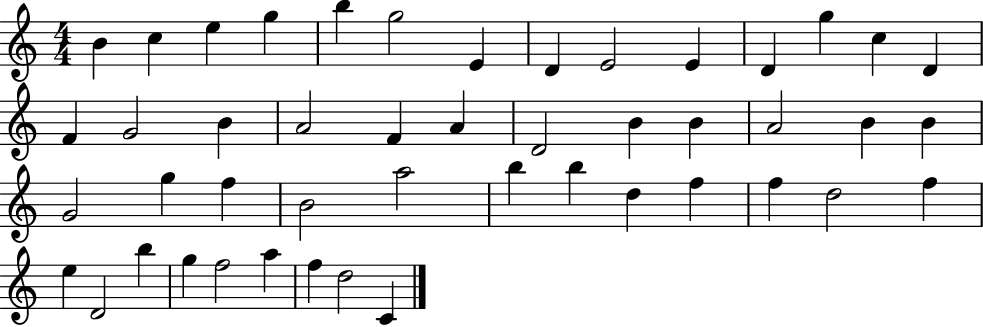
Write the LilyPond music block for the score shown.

{
  \clef treble
  \numericTimeSignature
  \time 4/4
  \key c \major
  b'4 c''4 e''4 g''4 | b''4 g''2 e'4 | d'4 e'2 e'4 | d'4 g''4 c''4 d'4 | \break f'4 g'2 b'4 | a'2 f'4 a'4 | d'2 b'4 b'4 | a'2 b'4 b'4 | \break g'2 g''4 f''4 | b'2 a''2 | b''4 b''4 d''4 f''4 | f''4 d''2 f''4 | \break e''4 d'2 b''4 | g''4 f''2 a''4 | f''4 d''2 c'4 | \bar "|."
}